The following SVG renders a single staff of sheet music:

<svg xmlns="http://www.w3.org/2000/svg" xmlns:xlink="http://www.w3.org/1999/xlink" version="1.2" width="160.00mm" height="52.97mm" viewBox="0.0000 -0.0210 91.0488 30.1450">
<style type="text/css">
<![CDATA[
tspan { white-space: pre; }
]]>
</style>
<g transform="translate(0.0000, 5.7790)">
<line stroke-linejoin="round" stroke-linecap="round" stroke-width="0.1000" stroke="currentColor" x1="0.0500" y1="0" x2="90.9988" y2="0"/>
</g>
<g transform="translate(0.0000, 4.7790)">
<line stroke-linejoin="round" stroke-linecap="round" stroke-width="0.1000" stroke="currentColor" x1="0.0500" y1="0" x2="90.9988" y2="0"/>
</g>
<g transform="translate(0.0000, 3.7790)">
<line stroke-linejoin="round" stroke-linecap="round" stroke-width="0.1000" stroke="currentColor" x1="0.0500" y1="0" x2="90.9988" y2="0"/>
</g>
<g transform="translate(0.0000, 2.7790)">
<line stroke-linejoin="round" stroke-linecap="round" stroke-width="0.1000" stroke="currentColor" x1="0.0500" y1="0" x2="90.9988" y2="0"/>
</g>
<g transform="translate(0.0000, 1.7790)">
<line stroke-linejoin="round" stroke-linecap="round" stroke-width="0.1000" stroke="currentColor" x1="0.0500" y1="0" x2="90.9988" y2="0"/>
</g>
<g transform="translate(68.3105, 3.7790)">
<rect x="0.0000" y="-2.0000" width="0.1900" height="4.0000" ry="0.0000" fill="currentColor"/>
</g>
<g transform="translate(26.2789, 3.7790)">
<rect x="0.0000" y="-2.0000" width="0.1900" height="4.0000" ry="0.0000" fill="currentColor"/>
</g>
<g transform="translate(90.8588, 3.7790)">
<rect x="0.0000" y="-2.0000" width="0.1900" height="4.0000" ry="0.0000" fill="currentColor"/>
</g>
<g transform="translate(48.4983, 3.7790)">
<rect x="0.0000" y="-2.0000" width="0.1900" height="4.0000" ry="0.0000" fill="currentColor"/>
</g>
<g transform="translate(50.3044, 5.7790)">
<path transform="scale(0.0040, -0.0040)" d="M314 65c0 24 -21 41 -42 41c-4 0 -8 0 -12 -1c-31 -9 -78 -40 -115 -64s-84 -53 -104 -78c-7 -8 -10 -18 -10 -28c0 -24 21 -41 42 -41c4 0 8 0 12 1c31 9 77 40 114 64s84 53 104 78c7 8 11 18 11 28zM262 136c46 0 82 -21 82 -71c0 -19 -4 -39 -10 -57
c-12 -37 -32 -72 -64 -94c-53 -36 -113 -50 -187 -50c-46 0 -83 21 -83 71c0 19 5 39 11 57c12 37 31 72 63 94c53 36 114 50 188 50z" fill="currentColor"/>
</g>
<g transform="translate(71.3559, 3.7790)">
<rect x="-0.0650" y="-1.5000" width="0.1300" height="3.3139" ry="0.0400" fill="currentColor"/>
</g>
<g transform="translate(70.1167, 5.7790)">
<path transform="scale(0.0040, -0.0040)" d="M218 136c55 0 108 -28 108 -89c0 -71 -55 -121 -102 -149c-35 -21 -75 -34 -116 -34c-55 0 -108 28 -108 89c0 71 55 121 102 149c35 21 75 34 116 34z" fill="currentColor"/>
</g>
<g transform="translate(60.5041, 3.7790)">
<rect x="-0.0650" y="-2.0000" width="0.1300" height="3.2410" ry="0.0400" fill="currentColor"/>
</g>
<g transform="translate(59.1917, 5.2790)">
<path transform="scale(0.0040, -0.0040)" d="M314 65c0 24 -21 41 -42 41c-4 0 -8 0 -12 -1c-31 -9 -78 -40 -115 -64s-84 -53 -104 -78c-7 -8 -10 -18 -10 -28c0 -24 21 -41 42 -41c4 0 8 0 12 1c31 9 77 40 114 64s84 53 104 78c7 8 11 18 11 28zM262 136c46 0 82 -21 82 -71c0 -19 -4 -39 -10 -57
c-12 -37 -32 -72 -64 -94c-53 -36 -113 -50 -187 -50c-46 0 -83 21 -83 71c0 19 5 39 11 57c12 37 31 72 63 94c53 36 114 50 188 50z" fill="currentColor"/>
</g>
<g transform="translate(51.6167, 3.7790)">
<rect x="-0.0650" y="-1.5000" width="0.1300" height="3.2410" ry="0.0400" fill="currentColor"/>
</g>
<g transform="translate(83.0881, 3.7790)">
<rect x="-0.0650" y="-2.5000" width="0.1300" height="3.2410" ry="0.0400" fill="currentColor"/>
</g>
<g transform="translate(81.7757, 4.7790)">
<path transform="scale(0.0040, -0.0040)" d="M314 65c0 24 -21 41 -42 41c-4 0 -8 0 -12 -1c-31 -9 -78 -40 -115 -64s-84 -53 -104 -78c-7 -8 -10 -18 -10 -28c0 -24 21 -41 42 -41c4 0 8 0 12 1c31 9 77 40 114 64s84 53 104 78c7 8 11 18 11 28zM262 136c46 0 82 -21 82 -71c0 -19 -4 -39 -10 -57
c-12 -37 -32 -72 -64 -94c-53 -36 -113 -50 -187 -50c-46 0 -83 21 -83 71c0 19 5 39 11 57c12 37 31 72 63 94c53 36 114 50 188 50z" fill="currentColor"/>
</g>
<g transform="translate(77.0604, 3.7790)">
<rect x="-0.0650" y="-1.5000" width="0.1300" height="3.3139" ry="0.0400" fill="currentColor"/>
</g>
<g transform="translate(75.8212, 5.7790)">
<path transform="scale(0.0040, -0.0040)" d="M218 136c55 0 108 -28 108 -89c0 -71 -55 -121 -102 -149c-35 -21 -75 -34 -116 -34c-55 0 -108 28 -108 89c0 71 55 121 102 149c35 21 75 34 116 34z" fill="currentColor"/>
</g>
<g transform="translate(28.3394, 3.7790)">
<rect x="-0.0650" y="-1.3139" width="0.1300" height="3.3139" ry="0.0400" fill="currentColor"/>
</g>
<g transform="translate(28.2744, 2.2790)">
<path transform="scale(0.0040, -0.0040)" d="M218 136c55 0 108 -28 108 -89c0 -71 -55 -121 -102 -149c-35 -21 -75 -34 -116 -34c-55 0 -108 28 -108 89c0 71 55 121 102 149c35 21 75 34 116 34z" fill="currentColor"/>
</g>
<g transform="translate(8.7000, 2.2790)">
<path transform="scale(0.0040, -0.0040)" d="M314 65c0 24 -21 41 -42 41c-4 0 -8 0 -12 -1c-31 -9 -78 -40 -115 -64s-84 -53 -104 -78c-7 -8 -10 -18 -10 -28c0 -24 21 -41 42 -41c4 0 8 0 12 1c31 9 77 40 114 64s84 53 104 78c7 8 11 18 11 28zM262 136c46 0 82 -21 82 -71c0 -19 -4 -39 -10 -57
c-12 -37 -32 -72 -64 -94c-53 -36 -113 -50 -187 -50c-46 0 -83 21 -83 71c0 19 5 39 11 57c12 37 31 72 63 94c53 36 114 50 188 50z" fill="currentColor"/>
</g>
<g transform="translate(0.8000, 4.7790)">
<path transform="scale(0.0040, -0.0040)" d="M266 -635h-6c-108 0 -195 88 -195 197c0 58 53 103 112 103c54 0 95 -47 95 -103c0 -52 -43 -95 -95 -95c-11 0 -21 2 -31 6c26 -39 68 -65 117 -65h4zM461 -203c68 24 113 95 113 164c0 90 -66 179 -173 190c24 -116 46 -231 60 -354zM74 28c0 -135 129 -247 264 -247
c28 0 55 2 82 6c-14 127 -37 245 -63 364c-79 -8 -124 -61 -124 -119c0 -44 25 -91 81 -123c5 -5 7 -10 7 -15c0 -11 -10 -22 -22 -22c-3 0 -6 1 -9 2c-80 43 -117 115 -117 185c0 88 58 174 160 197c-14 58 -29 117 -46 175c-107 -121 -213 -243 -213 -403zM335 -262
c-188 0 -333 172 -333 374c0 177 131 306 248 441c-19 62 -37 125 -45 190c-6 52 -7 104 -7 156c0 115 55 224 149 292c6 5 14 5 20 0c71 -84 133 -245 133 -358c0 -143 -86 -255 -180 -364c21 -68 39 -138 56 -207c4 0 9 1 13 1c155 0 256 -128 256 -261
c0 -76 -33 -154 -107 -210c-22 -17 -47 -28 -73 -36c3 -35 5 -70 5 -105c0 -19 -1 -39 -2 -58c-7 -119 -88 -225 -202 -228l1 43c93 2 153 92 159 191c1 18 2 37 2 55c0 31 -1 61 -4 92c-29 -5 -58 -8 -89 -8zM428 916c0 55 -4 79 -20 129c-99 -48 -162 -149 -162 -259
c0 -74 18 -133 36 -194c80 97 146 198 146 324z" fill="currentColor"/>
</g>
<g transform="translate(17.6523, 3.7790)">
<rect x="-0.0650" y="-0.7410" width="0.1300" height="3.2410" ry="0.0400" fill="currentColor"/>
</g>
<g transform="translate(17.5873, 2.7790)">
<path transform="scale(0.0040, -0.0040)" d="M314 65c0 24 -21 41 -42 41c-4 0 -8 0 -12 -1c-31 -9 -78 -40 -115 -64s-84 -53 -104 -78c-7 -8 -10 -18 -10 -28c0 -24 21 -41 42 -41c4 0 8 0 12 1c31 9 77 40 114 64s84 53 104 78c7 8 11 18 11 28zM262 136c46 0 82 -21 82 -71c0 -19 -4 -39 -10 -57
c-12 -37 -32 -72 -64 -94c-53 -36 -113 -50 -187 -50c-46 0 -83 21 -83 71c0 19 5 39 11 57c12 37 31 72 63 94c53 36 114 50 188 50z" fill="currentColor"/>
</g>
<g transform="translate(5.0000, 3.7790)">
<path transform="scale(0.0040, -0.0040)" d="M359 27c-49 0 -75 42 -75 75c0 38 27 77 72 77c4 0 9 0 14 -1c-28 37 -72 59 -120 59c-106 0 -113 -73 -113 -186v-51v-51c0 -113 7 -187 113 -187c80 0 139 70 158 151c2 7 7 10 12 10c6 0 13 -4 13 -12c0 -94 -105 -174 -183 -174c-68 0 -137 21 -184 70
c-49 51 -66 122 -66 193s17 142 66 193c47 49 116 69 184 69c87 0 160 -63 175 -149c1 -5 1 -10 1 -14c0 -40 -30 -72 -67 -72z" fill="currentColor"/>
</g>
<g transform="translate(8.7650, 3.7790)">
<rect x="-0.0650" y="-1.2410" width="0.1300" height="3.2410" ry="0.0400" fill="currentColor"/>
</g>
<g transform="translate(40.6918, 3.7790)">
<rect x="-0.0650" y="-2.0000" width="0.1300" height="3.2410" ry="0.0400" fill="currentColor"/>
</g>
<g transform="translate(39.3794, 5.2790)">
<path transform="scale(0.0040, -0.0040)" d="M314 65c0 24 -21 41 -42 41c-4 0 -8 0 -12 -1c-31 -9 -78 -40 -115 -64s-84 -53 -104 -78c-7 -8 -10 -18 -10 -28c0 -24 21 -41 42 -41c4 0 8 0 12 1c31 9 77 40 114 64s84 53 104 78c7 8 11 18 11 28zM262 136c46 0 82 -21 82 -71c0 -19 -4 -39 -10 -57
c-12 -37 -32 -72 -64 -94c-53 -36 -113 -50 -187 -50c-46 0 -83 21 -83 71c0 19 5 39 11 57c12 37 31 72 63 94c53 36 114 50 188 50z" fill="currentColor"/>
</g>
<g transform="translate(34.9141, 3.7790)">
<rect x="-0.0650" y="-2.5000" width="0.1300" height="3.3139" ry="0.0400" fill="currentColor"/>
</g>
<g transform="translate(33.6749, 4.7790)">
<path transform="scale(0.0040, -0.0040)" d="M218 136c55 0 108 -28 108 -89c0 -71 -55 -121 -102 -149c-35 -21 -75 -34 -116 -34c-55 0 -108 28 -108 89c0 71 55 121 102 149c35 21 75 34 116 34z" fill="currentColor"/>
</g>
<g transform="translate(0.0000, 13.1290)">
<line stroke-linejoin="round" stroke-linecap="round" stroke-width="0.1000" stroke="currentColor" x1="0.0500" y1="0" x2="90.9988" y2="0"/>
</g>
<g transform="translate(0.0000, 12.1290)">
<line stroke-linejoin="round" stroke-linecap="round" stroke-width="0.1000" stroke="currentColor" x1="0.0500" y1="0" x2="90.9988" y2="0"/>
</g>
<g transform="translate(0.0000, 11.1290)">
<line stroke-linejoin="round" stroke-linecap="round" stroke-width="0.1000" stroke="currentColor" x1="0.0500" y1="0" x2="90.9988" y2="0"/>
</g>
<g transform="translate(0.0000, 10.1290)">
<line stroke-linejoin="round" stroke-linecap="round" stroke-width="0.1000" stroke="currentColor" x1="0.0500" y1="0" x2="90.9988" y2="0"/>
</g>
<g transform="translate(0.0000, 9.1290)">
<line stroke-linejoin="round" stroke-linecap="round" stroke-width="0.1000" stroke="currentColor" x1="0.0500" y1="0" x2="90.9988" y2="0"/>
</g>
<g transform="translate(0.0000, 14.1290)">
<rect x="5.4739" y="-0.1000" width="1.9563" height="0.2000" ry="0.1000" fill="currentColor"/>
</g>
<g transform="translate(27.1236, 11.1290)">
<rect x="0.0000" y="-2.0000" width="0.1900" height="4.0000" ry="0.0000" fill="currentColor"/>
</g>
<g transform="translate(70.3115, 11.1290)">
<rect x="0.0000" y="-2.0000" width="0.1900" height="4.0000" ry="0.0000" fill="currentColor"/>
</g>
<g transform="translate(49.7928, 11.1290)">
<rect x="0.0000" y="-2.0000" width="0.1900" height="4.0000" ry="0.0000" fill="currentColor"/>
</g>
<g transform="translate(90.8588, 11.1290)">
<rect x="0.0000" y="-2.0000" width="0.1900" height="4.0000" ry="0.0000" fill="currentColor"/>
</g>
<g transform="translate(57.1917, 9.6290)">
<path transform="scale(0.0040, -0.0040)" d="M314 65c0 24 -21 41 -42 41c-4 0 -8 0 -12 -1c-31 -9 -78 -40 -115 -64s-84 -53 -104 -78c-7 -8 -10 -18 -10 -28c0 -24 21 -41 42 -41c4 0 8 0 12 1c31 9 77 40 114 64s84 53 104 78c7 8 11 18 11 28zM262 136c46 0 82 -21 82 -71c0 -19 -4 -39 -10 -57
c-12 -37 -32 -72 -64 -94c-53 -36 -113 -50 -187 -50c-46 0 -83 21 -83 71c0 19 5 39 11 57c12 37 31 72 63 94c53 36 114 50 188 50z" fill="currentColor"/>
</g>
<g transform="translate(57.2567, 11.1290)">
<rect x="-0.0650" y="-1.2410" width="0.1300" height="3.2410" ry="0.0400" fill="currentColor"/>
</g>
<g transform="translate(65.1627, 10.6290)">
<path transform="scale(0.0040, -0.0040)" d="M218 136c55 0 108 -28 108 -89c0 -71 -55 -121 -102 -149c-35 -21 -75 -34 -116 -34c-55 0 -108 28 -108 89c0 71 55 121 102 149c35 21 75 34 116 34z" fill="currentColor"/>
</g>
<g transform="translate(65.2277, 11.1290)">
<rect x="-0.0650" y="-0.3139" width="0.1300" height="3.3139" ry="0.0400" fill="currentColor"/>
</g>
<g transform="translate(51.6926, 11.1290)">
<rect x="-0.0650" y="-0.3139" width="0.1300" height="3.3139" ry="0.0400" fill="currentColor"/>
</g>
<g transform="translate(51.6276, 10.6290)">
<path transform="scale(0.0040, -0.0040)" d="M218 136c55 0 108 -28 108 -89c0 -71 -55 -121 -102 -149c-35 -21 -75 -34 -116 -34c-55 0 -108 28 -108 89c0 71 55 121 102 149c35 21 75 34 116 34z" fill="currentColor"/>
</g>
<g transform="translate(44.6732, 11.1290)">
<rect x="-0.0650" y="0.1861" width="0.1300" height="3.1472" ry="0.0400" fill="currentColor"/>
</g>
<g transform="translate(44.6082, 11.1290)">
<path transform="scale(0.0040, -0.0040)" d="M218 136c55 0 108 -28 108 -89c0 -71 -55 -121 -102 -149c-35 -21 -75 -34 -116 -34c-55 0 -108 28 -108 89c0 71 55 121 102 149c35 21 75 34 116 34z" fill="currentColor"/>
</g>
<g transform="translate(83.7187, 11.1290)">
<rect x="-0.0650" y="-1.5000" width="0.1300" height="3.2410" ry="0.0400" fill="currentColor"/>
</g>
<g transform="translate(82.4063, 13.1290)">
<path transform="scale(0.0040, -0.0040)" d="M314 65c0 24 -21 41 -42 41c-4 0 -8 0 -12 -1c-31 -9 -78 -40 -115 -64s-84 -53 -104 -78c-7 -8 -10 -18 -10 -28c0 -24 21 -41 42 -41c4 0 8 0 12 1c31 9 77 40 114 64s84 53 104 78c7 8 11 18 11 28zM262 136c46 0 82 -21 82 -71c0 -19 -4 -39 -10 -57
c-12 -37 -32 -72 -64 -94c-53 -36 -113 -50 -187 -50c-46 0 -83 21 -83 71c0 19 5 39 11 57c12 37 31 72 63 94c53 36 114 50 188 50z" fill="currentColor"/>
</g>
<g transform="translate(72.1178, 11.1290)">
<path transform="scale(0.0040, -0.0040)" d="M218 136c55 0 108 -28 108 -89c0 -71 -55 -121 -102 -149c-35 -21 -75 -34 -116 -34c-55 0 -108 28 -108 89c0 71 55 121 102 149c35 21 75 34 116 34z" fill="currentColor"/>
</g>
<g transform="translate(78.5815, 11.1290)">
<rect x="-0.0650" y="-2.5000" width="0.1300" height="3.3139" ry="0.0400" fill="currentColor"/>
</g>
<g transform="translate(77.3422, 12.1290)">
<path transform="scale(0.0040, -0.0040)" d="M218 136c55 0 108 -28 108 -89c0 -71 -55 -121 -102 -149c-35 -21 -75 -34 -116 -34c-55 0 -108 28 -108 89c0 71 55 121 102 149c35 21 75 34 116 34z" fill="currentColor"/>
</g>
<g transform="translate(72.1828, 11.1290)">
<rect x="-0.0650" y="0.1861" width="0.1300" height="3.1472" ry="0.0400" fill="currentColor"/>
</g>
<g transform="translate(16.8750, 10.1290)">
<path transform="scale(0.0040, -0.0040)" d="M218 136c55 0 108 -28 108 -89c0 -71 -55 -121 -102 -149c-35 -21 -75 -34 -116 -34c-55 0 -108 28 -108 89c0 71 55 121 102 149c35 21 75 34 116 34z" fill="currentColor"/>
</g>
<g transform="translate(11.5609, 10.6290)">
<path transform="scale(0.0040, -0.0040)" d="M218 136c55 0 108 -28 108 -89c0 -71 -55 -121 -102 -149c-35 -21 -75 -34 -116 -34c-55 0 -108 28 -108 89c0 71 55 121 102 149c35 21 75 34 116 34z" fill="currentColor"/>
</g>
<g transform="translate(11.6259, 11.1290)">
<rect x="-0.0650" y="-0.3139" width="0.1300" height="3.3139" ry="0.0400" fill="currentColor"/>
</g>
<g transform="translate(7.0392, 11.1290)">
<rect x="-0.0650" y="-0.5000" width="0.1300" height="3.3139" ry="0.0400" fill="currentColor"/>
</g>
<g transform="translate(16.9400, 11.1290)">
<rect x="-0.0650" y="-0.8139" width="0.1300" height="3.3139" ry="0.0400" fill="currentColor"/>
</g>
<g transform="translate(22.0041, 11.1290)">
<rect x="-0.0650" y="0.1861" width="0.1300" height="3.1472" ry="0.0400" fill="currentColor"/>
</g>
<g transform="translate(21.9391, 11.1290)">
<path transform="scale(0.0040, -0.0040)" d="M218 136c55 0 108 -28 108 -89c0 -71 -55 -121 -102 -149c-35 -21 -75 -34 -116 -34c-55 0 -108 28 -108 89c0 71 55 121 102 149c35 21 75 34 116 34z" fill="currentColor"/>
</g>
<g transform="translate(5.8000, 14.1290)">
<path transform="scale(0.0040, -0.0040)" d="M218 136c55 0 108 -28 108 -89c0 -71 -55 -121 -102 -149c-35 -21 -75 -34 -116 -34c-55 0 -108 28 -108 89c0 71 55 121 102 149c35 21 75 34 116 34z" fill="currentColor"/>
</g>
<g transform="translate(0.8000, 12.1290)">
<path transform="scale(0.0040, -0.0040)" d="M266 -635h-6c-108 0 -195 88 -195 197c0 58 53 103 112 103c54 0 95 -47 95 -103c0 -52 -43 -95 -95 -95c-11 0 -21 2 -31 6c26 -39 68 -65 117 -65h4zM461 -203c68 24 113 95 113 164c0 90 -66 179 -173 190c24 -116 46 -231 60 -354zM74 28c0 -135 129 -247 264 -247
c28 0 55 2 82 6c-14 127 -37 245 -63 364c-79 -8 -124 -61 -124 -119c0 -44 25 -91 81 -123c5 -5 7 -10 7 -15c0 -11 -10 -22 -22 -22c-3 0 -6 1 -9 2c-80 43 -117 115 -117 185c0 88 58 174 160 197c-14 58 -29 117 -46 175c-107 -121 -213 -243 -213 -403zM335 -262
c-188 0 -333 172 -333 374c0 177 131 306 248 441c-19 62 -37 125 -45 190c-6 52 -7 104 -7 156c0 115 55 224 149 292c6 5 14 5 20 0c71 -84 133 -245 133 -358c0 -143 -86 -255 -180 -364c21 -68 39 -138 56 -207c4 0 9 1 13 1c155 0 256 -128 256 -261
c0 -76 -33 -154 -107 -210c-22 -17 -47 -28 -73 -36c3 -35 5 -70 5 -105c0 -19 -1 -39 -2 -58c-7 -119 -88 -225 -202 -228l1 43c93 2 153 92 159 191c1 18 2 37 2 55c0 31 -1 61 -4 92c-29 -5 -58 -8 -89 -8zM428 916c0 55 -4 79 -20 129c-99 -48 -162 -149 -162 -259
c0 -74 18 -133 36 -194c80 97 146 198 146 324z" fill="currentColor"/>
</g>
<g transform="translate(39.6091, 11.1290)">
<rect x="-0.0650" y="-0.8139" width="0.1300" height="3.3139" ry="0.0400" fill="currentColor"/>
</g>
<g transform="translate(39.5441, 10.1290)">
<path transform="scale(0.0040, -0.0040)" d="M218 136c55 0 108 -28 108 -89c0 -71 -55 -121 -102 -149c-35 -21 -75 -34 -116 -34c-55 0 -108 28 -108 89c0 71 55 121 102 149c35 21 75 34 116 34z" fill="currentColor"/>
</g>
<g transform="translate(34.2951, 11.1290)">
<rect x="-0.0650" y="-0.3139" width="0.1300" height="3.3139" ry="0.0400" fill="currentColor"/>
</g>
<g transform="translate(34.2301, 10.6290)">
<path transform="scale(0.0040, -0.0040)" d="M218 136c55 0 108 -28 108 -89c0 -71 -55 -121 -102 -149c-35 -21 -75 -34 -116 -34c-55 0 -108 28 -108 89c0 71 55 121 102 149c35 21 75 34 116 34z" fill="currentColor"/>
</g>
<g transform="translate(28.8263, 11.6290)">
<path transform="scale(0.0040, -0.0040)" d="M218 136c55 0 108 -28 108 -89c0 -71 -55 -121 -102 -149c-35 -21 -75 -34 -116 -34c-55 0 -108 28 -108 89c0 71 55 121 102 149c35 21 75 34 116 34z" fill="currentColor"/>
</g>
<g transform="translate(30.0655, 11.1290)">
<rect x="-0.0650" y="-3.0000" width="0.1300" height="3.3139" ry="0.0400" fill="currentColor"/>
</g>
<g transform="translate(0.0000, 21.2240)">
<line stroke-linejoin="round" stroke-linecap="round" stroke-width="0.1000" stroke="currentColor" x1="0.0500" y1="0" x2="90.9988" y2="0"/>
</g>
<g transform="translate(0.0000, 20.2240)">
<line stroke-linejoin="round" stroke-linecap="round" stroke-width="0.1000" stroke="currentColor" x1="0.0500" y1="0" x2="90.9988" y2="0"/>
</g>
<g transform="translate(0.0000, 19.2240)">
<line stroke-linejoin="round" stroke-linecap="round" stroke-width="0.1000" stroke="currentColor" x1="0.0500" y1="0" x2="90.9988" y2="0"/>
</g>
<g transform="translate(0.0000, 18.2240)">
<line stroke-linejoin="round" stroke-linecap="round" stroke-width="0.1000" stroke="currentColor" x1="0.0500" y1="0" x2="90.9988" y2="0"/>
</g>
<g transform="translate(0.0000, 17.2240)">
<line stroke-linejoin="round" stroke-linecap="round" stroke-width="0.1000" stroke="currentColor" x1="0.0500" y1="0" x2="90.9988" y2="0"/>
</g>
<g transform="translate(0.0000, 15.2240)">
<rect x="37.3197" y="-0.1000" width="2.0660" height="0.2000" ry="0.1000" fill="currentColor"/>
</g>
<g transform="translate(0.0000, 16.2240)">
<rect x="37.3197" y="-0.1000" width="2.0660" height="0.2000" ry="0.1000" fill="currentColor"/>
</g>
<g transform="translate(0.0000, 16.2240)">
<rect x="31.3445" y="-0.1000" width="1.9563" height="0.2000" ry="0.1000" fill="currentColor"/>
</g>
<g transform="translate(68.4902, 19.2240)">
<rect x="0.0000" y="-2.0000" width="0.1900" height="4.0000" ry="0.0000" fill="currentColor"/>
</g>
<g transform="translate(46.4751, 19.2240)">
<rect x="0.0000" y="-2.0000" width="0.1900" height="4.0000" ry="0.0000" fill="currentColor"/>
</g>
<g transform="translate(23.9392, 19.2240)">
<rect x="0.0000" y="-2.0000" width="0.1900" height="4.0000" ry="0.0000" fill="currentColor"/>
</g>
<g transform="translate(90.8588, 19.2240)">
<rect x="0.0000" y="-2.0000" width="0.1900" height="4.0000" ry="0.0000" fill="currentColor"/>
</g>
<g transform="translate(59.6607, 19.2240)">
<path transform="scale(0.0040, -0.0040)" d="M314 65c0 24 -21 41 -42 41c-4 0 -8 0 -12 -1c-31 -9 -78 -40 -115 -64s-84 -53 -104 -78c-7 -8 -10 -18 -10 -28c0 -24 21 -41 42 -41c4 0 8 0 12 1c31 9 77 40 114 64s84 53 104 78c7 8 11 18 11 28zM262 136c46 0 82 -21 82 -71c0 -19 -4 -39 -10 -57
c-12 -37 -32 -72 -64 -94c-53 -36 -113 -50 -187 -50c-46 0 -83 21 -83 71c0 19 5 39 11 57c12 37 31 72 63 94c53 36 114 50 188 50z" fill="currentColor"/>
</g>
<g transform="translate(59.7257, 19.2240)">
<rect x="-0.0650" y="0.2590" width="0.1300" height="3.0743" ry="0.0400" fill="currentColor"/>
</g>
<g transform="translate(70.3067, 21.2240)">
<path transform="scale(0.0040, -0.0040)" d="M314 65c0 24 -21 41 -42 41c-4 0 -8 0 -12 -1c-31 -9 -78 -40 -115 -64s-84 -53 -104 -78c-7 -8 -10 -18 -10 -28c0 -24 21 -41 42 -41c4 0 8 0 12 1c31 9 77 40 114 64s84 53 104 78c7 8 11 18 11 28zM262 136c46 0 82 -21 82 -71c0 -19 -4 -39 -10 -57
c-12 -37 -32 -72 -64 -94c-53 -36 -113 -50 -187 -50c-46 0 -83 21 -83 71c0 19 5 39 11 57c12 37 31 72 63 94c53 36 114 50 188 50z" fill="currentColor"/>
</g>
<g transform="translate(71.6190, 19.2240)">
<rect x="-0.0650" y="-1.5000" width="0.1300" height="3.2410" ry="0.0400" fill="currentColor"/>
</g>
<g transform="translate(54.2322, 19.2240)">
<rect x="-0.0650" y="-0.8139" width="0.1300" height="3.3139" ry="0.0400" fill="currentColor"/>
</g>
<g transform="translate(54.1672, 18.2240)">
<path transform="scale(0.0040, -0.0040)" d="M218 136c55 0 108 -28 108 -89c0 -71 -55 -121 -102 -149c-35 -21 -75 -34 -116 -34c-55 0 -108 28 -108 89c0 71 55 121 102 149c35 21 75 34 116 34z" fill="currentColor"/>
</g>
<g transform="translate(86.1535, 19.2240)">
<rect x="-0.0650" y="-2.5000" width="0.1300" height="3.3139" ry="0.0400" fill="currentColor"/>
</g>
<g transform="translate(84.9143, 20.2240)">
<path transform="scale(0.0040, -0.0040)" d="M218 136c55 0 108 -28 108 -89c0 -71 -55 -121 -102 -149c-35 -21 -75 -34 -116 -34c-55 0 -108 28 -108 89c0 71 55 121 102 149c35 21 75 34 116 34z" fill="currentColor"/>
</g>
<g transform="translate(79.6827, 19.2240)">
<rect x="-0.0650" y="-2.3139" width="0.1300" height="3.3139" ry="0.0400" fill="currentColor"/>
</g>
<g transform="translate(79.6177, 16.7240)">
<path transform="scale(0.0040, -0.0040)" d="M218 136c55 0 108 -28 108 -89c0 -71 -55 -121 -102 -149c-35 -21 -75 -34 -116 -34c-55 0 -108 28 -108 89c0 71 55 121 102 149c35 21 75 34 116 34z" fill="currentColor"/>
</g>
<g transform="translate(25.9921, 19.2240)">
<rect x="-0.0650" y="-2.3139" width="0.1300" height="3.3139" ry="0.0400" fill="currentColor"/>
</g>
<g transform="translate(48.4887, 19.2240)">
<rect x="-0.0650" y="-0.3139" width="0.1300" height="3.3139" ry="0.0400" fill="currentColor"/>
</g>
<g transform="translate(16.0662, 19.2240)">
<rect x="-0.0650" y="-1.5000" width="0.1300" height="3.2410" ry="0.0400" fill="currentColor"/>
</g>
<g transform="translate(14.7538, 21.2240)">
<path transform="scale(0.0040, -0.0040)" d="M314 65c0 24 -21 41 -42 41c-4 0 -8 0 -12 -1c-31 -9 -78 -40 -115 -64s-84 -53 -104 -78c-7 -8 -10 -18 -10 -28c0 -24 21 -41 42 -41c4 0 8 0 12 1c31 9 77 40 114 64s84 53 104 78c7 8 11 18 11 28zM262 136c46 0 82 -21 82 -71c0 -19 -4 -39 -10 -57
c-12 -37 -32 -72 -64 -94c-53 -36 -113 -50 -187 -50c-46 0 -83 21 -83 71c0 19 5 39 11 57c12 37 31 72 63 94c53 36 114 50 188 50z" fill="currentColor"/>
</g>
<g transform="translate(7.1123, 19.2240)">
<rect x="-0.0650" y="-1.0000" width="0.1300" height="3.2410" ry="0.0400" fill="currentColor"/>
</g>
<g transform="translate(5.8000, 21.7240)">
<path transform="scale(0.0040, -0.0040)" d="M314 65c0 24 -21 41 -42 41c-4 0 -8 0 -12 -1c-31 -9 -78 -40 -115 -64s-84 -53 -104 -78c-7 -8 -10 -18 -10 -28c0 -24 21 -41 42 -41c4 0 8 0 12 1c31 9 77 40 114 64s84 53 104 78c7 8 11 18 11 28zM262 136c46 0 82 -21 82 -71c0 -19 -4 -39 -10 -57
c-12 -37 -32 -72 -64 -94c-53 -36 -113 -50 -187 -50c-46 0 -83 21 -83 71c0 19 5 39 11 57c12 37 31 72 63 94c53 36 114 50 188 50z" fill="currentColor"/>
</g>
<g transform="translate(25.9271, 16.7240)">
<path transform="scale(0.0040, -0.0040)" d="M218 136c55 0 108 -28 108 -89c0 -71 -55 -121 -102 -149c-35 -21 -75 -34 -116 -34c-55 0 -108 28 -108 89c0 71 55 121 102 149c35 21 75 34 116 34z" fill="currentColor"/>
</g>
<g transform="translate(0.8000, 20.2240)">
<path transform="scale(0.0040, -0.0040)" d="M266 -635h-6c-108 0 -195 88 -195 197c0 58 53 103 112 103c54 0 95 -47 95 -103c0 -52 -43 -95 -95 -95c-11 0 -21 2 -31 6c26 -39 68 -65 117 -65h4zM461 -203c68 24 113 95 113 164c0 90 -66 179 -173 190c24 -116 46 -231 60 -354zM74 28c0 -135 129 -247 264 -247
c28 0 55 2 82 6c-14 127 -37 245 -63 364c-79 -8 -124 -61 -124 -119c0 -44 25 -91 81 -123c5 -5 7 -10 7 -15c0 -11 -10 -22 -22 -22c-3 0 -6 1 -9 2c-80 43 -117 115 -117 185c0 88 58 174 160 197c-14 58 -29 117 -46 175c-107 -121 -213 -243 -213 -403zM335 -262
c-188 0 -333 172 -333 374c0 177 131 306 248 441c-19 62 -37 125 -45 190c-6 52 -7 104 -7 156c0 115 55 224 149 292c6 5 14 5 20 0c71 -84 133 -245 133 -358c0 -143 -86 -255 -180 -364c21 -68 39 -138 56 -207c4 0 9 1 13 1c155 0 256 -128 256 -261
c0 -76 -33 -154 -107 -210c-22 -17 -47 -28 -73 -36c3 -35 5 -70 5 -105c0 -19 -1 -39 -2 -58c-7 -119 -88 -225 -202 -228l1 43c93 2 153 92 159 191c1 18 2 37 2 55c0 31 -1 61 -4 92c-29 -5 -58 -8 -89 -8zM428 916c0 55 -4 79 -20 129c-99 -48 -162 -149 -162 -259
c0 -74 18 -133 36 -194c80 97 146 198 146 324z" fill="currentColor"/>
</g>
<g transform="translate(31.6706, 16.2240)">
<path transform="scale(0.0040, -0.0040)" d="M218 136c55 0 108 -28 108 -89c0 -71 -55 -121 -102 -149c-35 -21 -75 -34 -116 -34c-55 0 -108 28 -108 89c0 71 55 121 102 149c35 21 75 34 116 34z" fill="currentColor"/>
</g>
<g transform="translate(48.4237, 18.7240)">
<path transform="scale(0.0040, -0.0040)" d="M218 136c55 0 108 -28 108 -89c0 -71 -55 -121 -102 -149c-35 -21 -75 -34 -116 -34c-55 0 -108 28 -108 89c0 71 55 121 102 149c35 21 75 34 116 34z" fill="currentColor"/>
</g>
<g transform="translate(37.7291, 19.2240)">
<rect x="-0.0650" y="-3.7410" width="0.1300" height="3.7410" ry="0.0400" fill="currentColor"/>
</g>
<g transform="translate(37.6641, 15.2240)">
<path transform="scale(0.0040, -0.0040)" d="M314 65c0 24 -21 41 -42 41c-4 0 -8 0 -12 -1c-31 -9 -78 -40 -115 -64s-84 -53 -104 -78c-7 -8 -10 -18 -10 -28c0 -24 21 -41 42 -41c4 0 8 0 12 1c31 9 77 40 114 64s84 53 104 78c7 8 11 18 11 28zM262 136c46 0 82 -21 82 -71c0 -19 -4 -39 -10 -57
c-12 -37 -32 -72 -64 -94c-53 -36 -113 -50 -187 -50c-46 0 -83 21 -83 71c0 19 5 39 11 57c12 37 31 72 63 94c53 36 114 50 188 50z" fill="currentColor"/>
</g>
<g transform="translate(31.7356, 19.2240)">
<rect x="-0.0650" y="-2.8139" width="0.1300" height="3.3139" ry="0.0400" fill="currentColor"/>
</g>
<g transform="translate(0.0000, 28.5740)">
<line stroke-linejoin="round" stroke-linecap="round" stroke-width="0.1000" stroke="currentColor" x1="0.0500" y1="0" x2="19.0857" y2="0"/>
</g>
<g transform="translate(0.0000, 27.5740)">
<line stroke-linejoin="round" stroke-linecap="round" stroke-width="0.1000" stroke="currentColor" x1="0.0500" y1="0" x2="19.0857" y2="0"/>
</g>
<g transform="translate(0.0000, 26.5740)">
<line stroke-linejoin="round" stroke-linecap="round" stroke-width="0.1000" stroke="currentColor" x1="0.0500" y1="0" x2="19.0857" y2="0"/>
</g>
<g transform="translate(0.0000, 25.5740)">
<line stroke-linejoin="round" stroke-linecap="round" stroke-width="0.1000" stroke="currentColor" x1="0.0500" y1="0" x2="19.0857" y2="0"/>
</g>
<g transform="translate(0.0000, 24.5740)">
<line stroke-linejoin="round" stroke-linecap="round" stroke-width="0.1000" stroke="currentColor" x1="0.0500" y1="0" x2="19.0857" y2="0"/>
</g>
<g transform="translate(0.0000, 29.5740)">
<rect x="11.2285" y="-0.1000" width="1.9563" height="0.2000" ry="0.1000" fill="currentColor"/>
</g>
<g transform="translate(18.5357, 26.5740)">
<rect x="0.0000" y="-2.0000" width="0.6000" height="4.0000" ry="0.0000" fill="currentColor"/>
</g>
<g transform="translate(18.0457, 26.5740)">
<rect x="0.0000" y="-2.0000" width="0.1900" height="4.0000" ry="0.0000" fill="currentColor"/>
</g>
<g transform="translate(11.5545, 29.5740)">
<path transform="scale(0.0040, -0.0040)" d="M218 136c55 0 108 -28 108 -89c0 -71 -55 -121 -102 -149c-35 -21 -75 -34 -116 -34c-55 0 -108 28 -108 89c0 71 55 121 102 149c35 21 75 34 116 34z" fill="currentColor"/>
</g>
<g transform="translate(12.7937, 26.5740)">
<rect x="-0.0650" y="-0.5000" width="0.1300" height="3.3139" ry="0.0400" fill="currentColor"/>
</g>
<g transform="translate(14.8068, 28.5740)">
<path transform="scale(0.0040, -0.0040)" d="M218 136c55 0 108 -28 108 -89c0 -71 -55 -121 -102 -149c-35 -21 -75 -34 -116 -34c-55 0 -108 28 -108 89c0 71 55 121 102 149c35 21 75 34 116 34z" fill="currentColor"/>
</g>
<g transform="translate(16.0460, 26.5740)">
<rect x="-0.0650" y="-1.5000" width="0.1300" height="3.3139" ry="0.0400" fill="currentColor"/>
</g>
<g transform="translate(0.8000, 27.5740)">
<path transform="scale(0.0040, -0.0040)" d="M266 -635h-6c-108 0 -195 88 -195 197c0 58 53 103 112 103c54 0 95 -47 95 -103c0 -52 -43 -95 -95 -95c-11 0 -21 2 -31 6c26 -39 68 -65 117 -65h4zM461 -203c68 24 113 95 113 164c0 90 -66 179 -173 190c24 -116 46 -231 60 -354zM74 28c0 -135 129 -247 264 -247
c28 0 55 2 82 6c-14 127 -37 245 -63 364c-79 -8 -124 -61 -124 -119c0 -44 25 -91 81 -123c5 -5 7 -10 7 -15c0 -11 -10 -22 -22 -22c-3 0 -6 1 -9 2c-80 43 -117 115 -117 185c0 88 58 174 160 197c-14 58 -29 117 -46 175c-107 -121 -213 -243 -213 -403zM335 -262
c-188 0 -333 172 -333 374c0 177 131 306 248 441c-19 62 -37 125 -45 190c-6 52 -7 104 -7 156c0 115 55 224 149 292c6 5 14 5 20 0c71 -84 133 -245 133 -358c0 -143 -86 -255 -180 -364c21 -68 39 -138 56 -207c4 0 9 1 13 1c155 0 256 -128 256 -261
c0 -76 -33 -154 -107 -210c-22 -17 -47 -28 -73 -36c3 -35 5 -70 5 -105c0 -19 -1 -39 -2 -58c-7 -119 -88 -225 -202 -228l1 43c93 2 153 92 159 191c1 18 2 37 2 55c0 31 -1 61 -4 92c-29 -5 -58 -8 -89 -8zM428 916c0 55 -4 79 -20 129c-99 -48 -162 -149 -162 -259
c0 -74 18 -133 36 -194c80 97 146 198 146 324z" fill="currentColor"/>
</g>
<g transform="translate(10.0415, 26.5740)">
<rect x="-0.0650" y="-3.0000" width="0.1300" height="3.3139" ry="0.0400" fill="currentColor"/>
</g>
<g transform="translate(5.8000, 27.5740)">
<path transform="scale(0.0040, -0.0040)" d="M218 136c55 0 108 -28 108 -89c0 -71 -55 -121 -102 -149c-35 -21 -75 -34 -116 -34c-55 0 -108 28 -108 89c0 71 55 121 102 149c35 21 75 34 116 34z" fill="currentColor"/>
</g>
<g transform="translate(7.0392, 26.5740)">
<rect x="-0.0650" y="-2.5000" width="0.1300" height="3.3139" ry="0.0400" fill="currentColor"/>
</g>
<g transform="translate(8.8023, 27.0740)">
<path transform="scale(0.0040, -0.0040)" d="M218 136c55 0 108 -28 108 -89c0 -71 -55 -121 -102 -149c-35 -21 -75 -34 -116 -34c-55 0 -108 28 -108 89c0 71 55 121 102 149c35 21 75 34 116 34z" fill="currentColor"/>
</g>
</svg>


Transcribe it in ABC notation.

X:1
T:
M:C
L:1/8
K:C
e4 d4 | e2 G2 F4 | E4 F4 | E2 E2 G4 |
C2 c2 d2 B2 | A2 c2 d2 B2 | c2 e4 c2 | B2 G2 E4 |
D4 E4 | g2 a2 c'4 | c2 d2 B4 | E4 g2 G2 |
G2 A2 C2 E2 |]